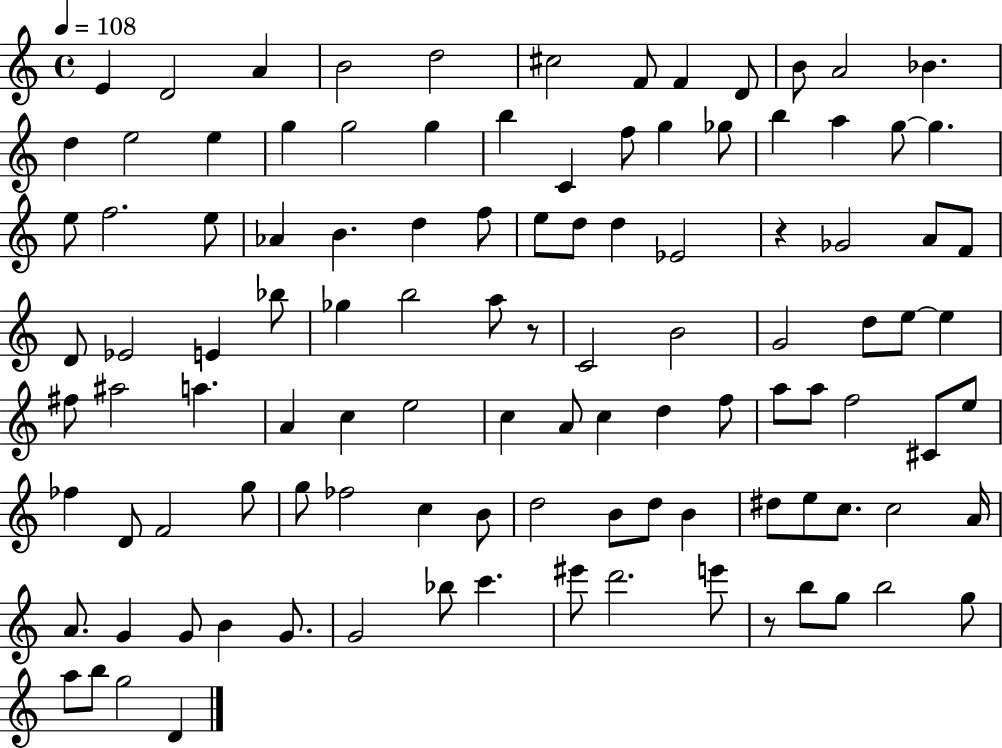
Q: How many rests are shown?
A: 3